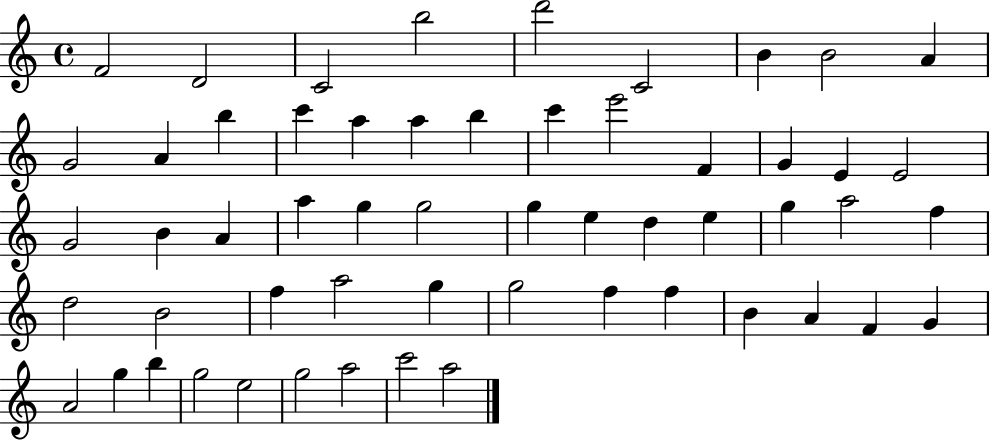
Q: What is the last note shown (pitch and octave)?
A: A5